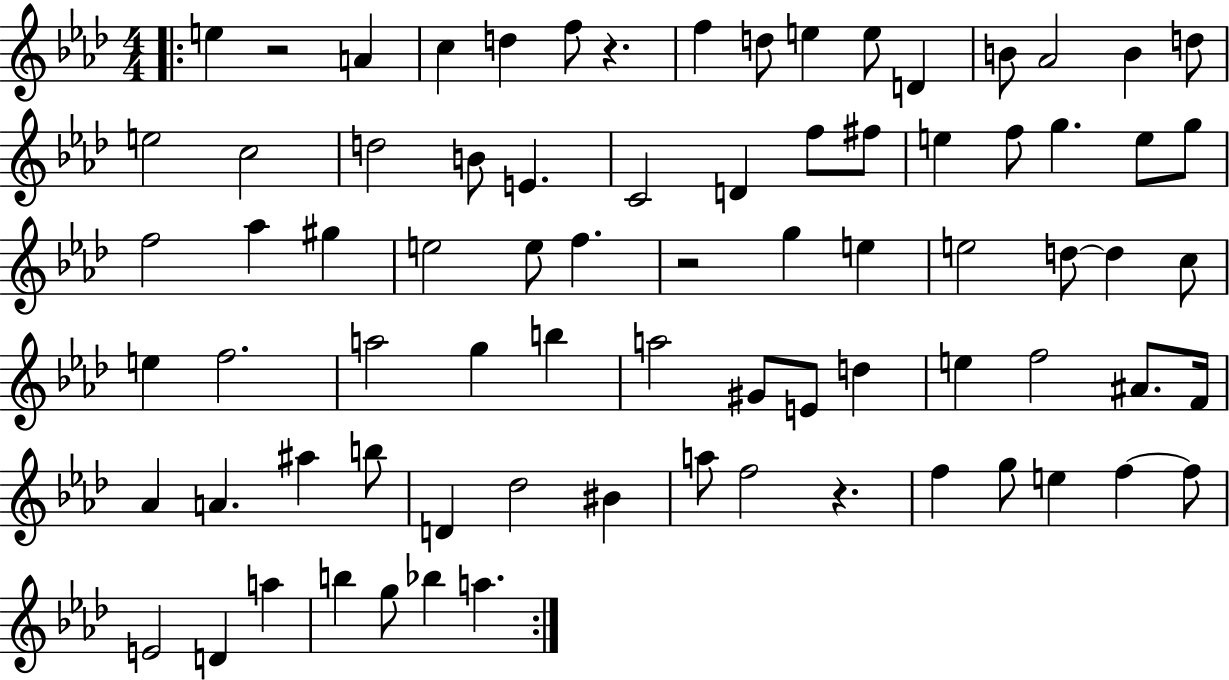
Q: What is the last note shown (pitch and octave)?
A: A5